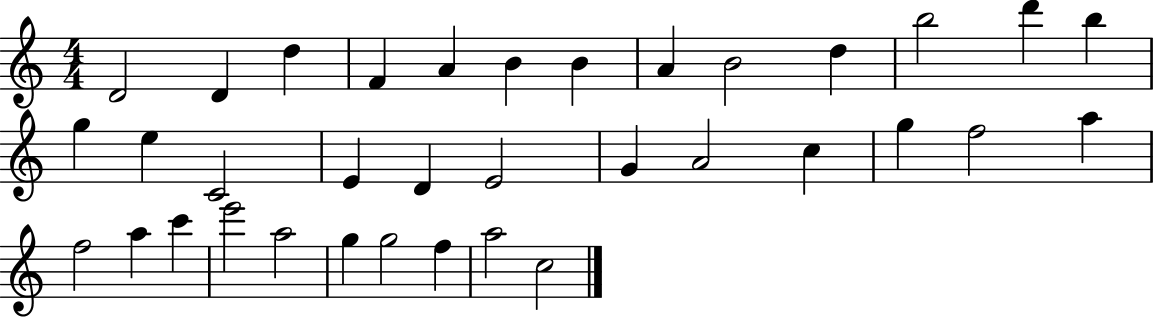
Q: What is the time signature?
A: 4/4